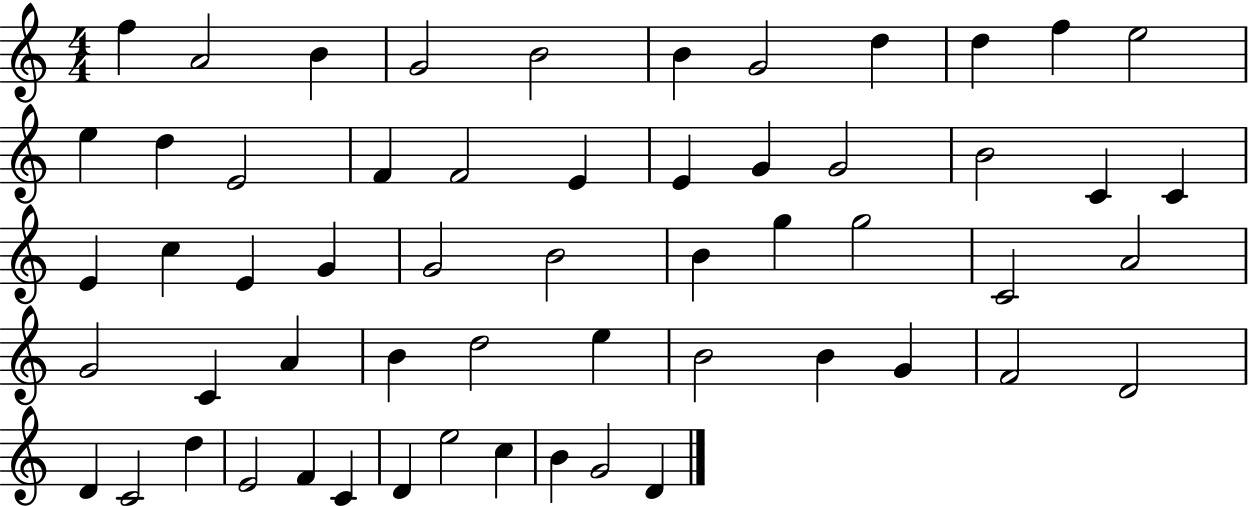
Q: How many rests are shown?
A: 0